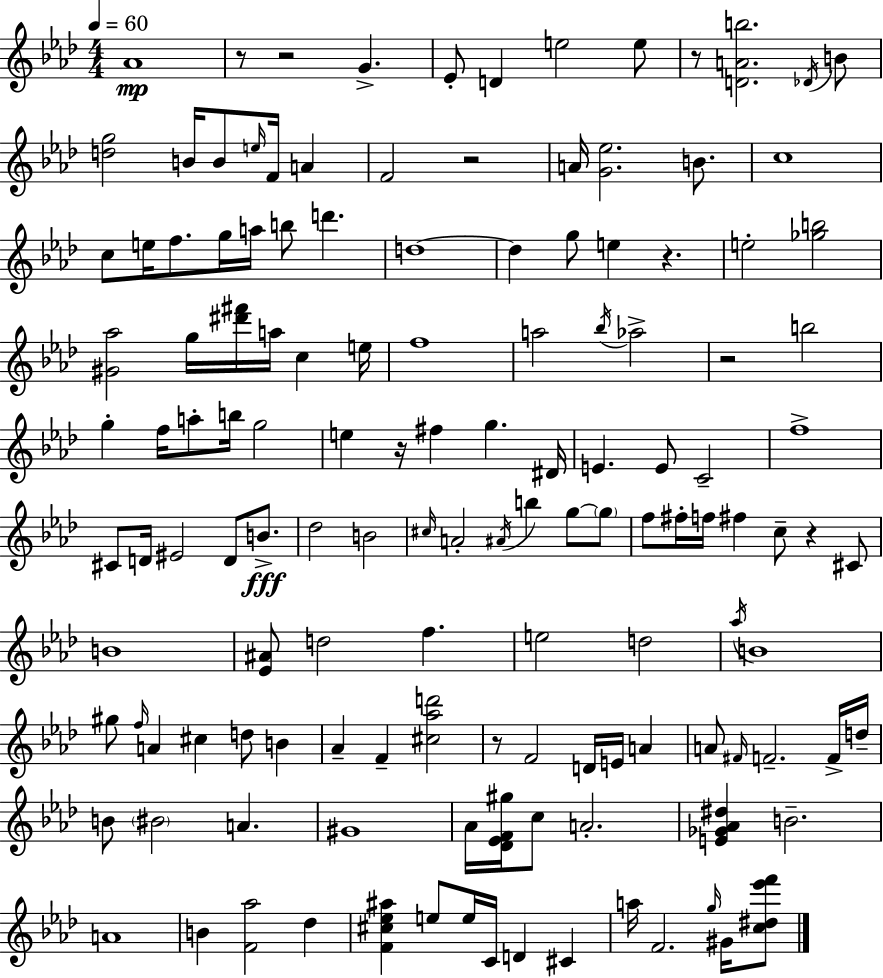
{
  \clef treble
  \numericTimeSignature
  \time 4/4
  \key f \minor
  \tempo 4 = 60
  aes'1\mp | r8 r2 g'4.-> | ees'8-. d'4 e''2 e''8 | r8 <d' a' b''>2. \acciaccatura { des'16 } b'8 | \break <d'' g''>2 b'16 b'8 \grace { e''16 } f'16 a'4 | f'2 r2 | a'16 <g' ees''>2. b'8. | c''1 | \break c''8 e''16 f''8. g''16 a''16 b''8 d'''4. | d''1~ | d''4 g''8 e''4 r4. | e''2-. <ges'' b''>2 | \break <gis' aes''>2 g''16 <dis''' fis'''>16 a''16 c''4 e''16 | f''1 | a''2 \acciaccatura { bes''16 } aes''2-> | r2 b''2 | \break g''4-. f''16 a''8-. b''16 g''2 | e''4 r16 fis''4 g''4. dis'16 | e'4. e'8 c'2-- | f''1-> | \break cis'8 d'16 eis'2 d'8 b'8.->\fff | des''2 b'2 | \grace { cis''16 } a'2-. \acciaccatura { ais'16 } b''4 g''8~ \parenthesize g''8 | f''8 fis''16-. f''16 fis''4 c''8-- r4 cis'8 | \break b'1 | <ees' ais'>8 d''2 f''4. | e''2 d''2 | \acciaccatura { aes''16 } b'1 | \break gis''8 \grace { f''16 } a'4 cis''4 d''8 b'4 | aes'4-- f'4-- <cis'' aes'' d'''>2 | r8 f'2 d'16 e'16 a'4 | a'8 \grace { fis'16 } f'2.-- f'16-> d''16-- | \break b'8 \parenthesize bis'2 a'4. | gis'1 | aes'16 <des' ees' f' gis''>16 c''8 a'2.-. | <e' ges' aes' dis''>4 b'2.-- | \break a'1 | b'4 <f' aes''>2 des''4 | <f' cis'' ees'' ais''>4 e''8 e''16 c'16 d'4 cis'4 | a''16 f'2. \grace { g''16 } gis'16 <c'' dis'' ees''' f'''>8 | \break \bar "|."
}